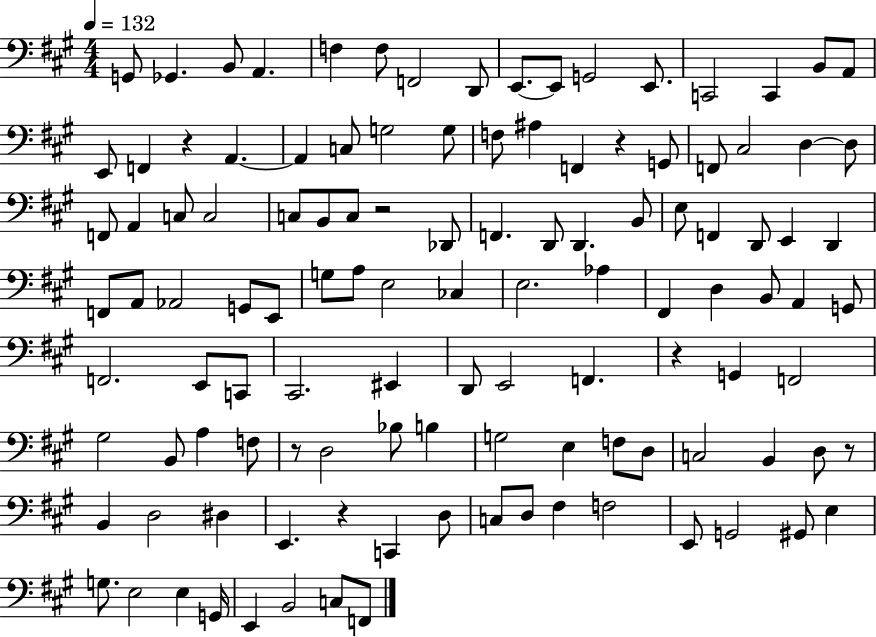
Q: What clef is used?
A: bass